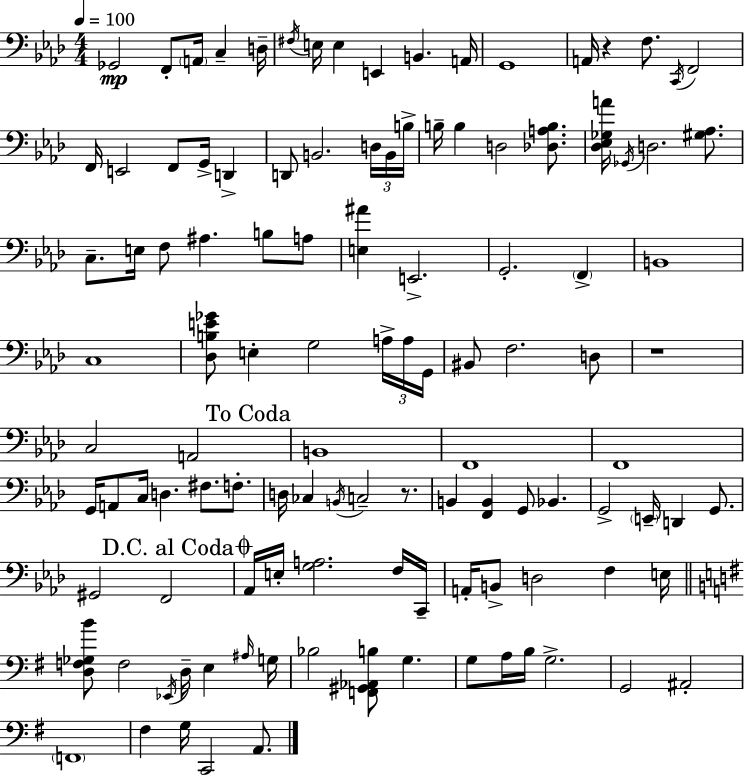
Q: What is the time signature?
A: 4/4